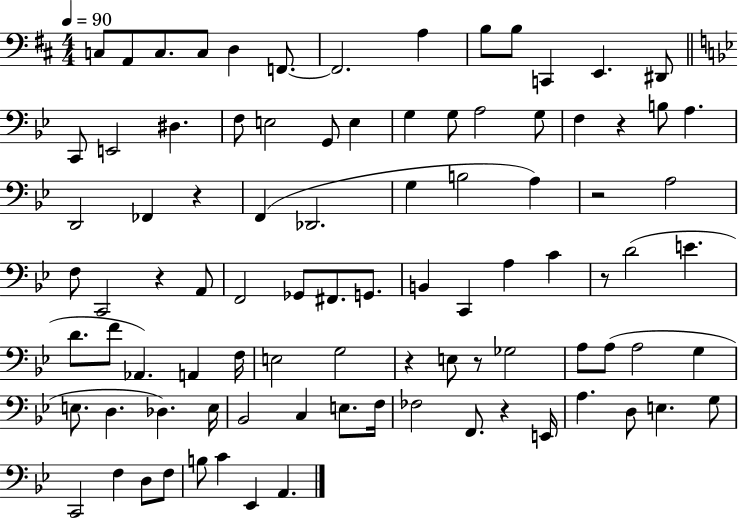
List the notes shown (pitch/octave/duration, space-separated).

C3/e A2/e C3/e. C3/e D3/q F2/e. F2/h. A3/q B3/e B3/e C2/q E2/q. D#2/e C2/e E2/h D#3/q. F3/e E3/h G2/e E3/q G3/q G3/e A3/h G3/e F3/q R/q B3/e A3/q. D2/h Fb2/q R/q F2/q Db2/h. G3/q B3/h A3/q R/h A3/h F3/e C2/h R/q A2/e F2/h Gb2/e F#2/e. G2/e. B2/q C2/q A3/q C4/q R/e D4/h E4/q. D4/e. F4/e Ab2/q. A2/q F3/s E3/h G3/h R/q E3/e R/e Gb3/h A3/e A3/e A3/h G3/q E3/e. D3/q. Db3/q. E3/s Bb2/h C3/q E3/e. F3/s Fb3/h F2/e. R/q E2/s A3/q. D3/e E3/q. G3/e C2/h F3/q D3/e F3/e B3/e C4/q Eb2/q A2/q.